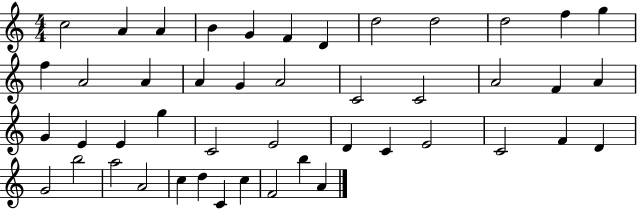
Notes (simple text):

C5/h A4/q A4/q B4/q G4/q F4/q D4/q D5/h D5/h D5/h F5/q G5/q F5/q A4/h A4/q A4/q G4/q A4/h C4/h C4/h A4/h F4/q A4/q G4/q E4/q E4/q G5/q C4/h E4/h D4/q C4/q E4/h C4/h F4/q D4/q G4/h B5/h A5/h A4/h C5/q D5/q C4/q C5/q F4/h B5/q A4/q